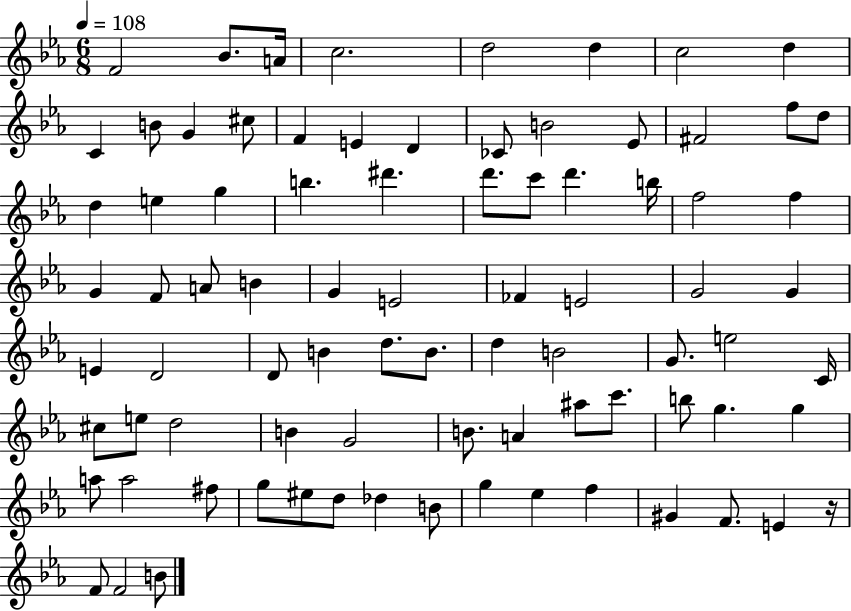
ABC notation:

X:1
T:
M:6/8
L:1/8
Q:1/4=108
K:Eb
F4 B3/2 =A/2 | c6 | d4 d2 | c4 d2 |
C2 =B G2 ^c | F2 =E2 D2 | _C =B4 E | ^F4 =f d |
d2 =e2 g2 | =b3 ^d'3 | d'3/2 c' d'3 =b/2 | f4 f2 |
G2 F =A =B2 | G2 =E4 | _F2 =E4 | G4 G2 |
=E2 D4 | D =B2 d3/2 =B3/2 | d2 =B4 | G3/2 =e4 C/2 |
^c =e d4 | =B2 G4 | =B3/2 =A2 ^a c'3/2 | =b g3 g2 |
=a =a4 ^f | g ^e d _d2 =B | g2 e2 f2 | ^G2 F3/2 =E2 z/2 |
F F4 =B |]